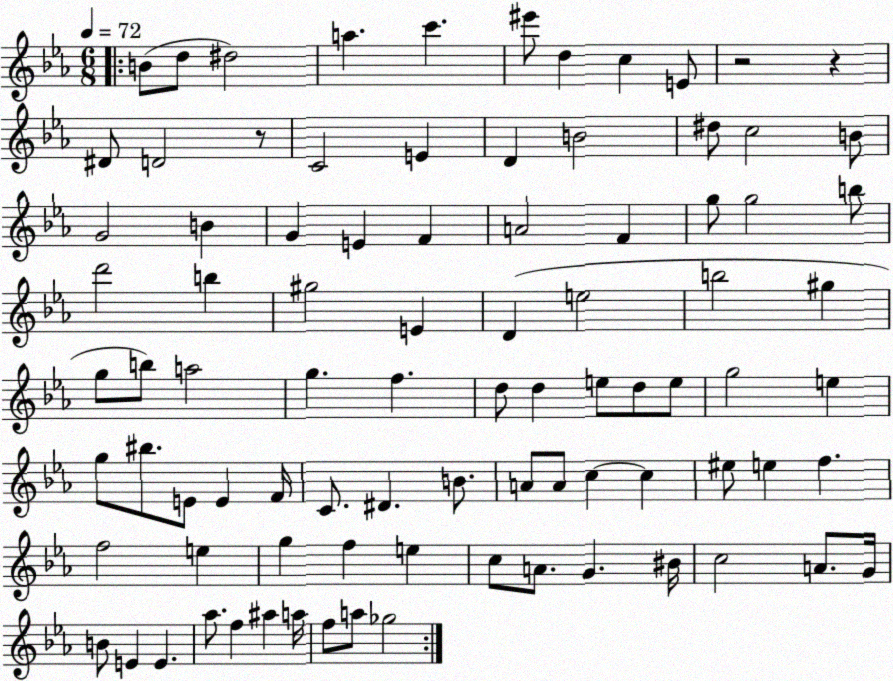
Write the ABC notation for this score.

X:1
T:
M:6/8
L:1/8
Q:1/4=72
K:Eb
|: (=B d ^d4) | =a3 c'3 | ^e' d2 c2 =E | z4 z2 |
^D =D4 z | C4 =E2 | D2 =B4 | ^d c4 =B |
G4 =B2 | G2 =E2 F2 | =A4 F2 | g g4 =b |
d'4 =b2 | ^g4 =E2 | (D2 =e4 | =b4 ^g2 |
g =b) =a4 | g3 f3 | d d2 =e d =e | g4 =e2 |
g ^b3/2 =E =E2 F/2 | C3/2 ^D3 =B3/2 | =A =A c2- c2 | ^e =e2 f3 |
f4 =e2 | g2 f2 =e2 | c =A3/2 G3 ^B/2 | c4 =A3/2 G/2 |
=B =E2 =E3 | a3/2 f2 ^a2 =a/2 | f =a _g4 :|